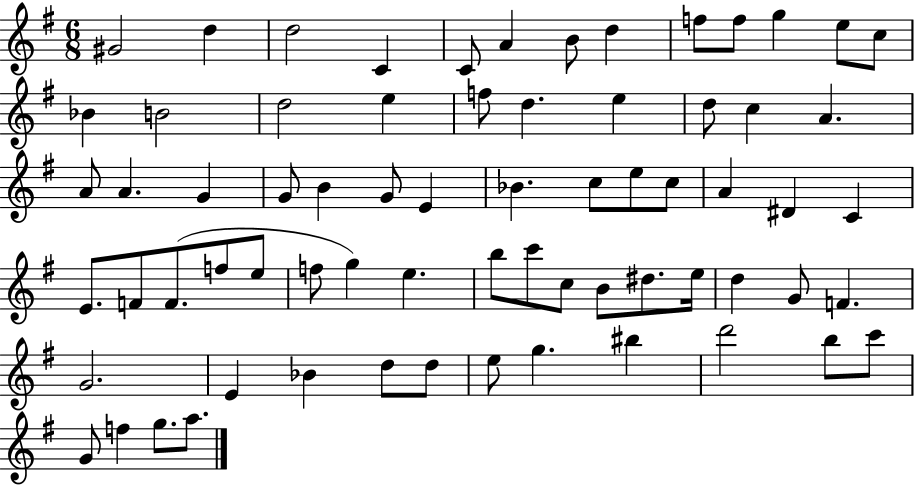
G#4/h D5/q D5/h C4/q C4/e A4/q B4/e D5/q F5/e F5/e G5/q E5/e C5/e Bb4/q B4/h D5/h E5/q F5/e D5/q. E5/q D5/e C5/q A4/q. A4/e A4/q. G4/q G4/e B4/q G4/e E4/q Bb4/q. C5/e E5/e C5/e A4/q D#4/q C4/q E4/e. F4/e F4/e. F5/e E5/e F5/e G5/q E5/q. B5/e C6/e C5/e B4/e D#5/e. E5/s D5/q G4/e F4/q. G4/h. E4/q Bb4/q D5/e D5/e E5/e G5/q. B#5/q D6/h B5/e C6/e G4/e F5/q G5/e. A5/e.